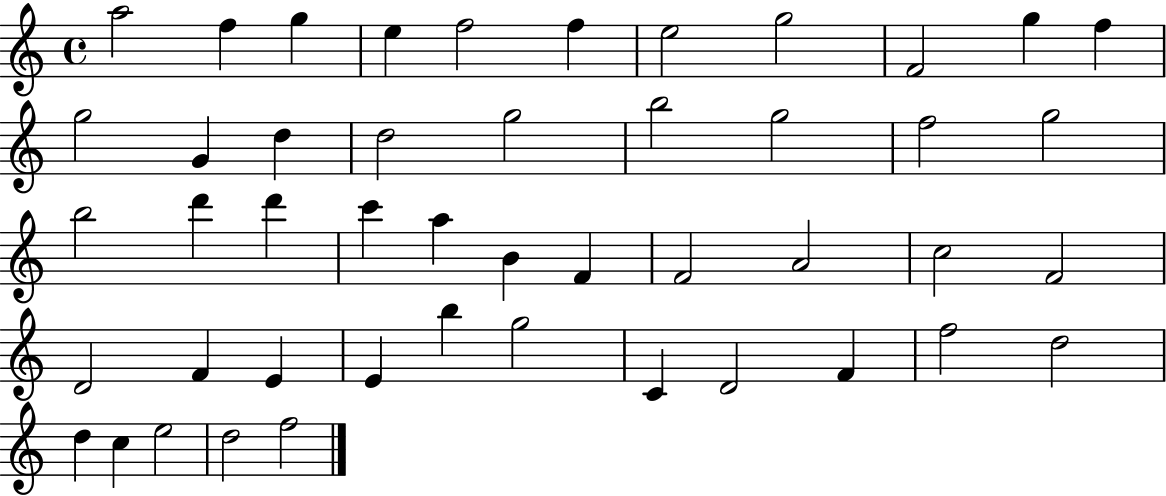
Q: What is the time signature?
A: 4/4